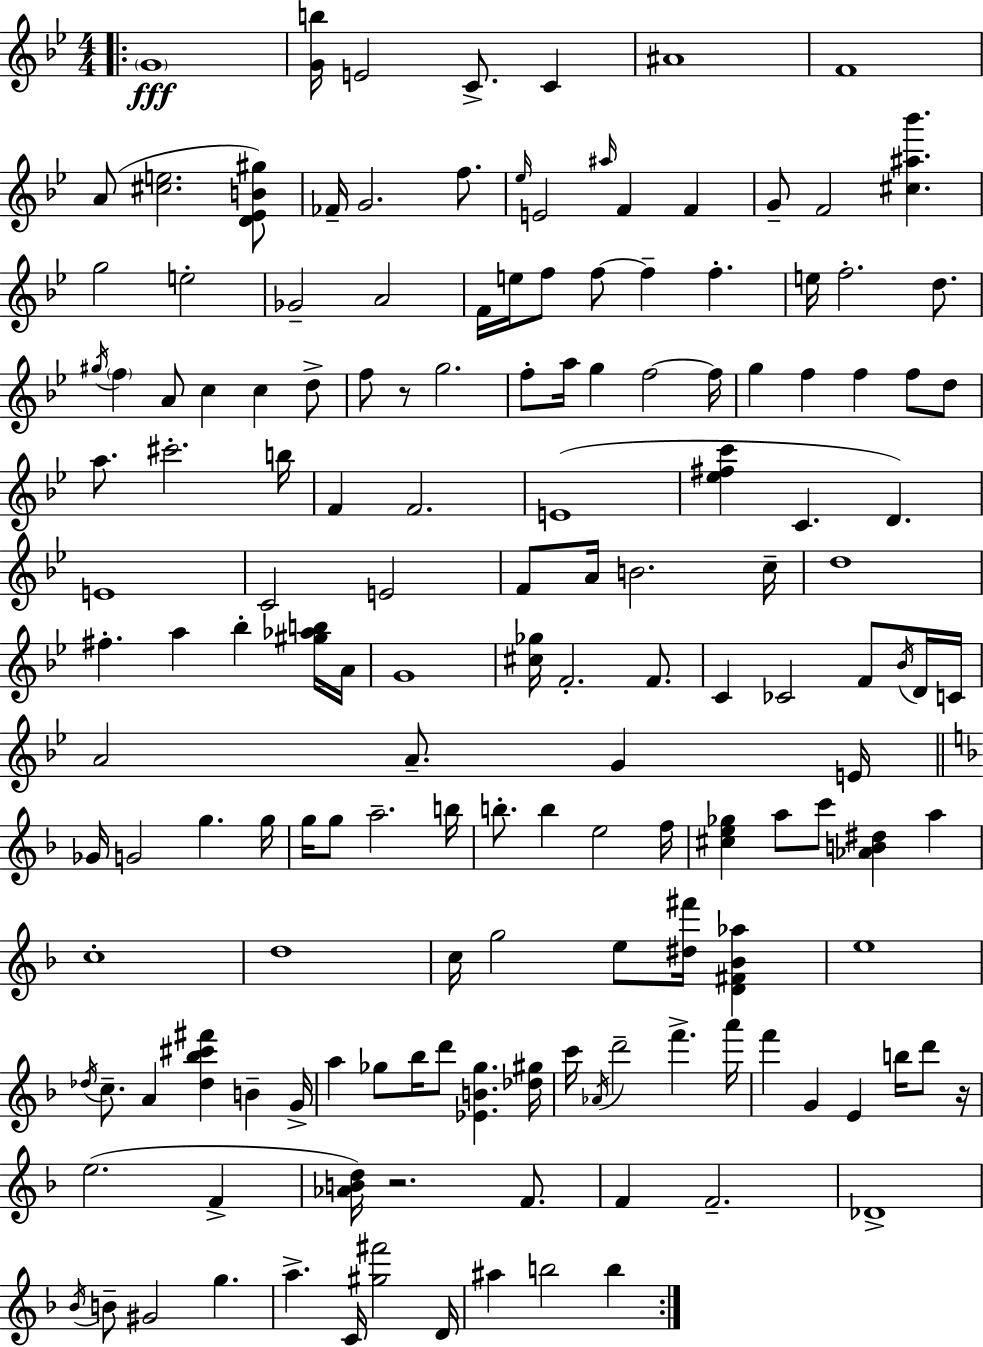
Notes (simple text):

G4/w [G4,B5]/s E4/h C4/e. C4/q A#4/w F4/w A4/e [C#5,E5]/h. [D4,Eb4,B4,G#5]/e Fb4/s G4/h. F5/e. {Eb5/s} E4/h {A#5/s} F4/q F4/q G4/e F4/h [C#5,A#5,Bb6]/q. G5/h E5/h Gb4/h A4/h F4/s E5/s F5/e F5/e F5/q F5/q. E5/s F5/h. D5/e. {G#5/s} F5/q A4/e C5/q C5/q D5/e F5/e R/e G5/h. F5/e A5/s G5/q F5/h F5/s G5/q F5/q F5/q F5/e D5/e A5/e. C#6/h. B5/s F4/q F4/h. E4/w [Eb5,F#5,C6]/q C4/q. D4/q. E4/w C4/h E4/h F4/e A4/s B4/h. C5/s D5/w F#5/q. A5/q Bb5/q [G#5,Ab5,B5]/s A4/s G4/w [C#5,Gb5]/s F4/h. F4/e. C4/q Cb4/h F4/e {Bb4/s} D4/s C4/s A4/h A4/e. G4/q E4/s Gb4/s G4/h G5/q. G5/s G5/s G5/e A5/h. B5/s B5/e. B5/q E5/h F5/s [C#5,E5,Gb5]/q A5/e C6/e [Ab4,B4,D#5]/q A5/q C5/w D5/w C5/s G5/h E5/e [D#5,F#6]/s [D4,F#4,Bb4,Ab5]/q E5/w {Db5/s} C5/e. A4/q [Db5,Bb5,C#6,F#6]/q B4/q G4/s A5/q Gb5/e Bb5/s D6/e [Eb4,B4,Gb5]/q. [Db5,G#5]/s C6/s {Ab4/s} D6/h F6/q. A6/s F6/q G4/q E4/q B5/s D6/e R/s E5/h. F4/q [Ab4,B4,D5]/s R/h. F4/e. F4/q F4/h. Db4/w {Bb4/s} B4/e G#4/h G5/q. A5/q. C4/s [G#5,F#6]/h D4/s A#5/q B5/h B5/q